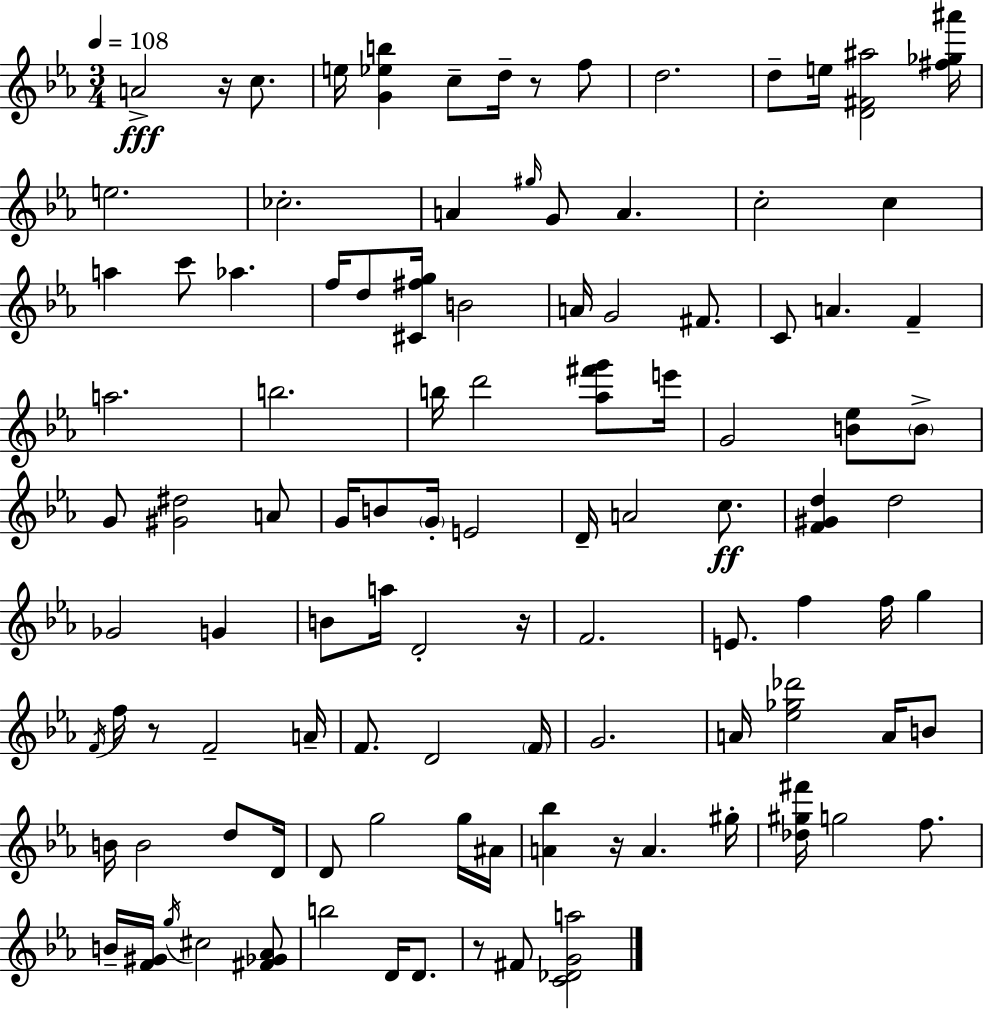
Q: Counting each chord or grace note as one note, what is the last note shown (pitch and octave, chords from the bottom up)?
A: [C4,Db4,G4,A5]